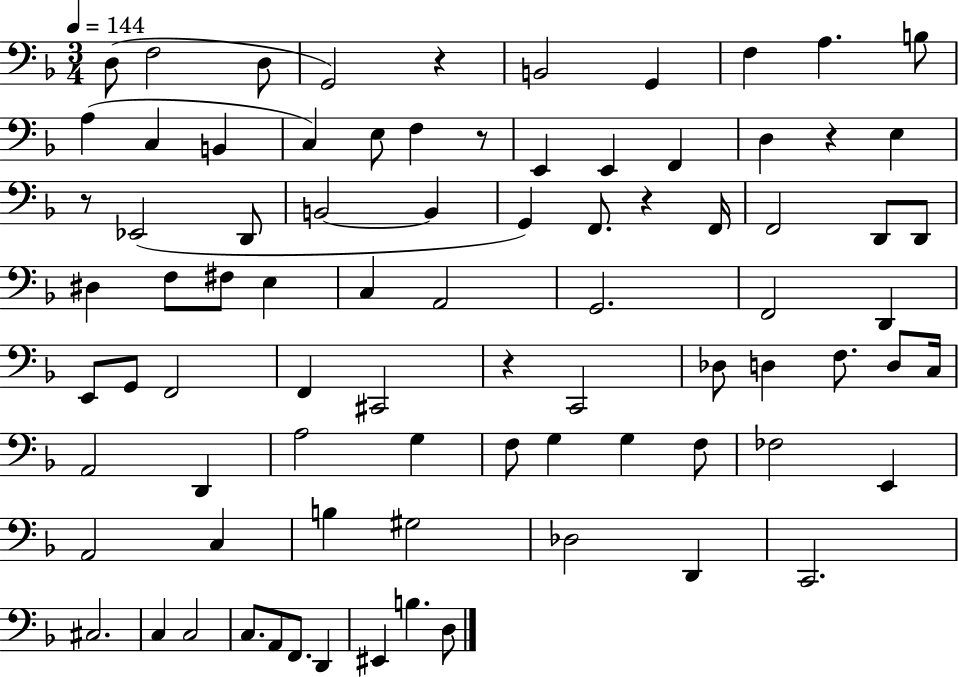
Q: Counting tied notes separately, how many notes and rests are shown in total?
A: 83